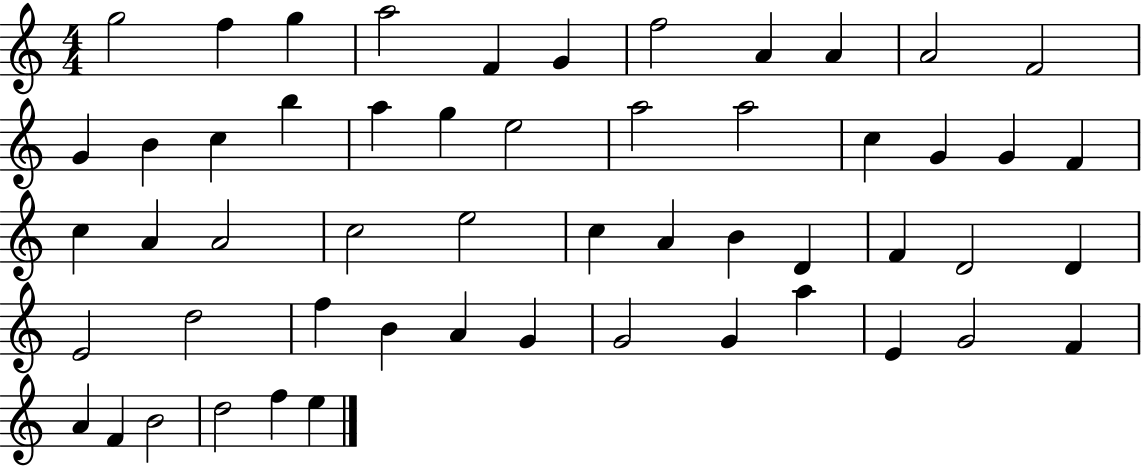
{
  \clef treble
  \numericTimeSignature
  \time 4/4
  \key c \major
  g''2 f''4 g''4 | a''2 f'4 g'4 | f''2 a'4 a'4 | a'2 f'2 | \break g'4 b'4 c''4 b''4 | a''4 g''4 e''2 | a''2 a''2 | c''4 g'4 g'4 f'4 | \break c''4 a'4 a'2 | c''2 e''2 | c''4 a'4 b'4 d'4 | f'4 d'2 d'4 | \break e'2 d''2 | f''4 b'4 a'4 g'4 | g'2 g'4 a''4 | e'4 g'2 f'4 | \break a'4 f'4 b'2 | d''2 f''4 e''4 | \bar "|."
}